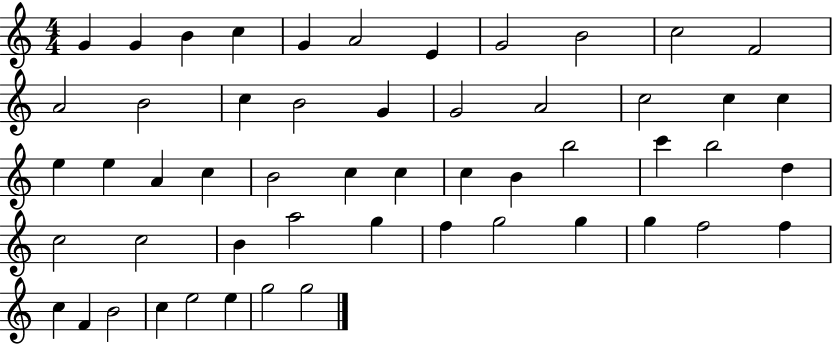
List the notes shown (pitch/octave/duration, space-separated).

G4/q G4/q B4/q C5/q G4/q A4/h E4/q G4/h B4/h C5/h F4/h A4/h B4/h C5/q B4/h G4/q G4/h A4/h C5/h C5/q C5/q E5/q E5/q A4/q C5/q B4/h C5/q C5/q C5/q B4/q B5/h C6/q B5/h D5/q C5/h C5/h B4/q A5/h G5/q F5/q G5/h G5/q G5/q F5/h F5/q C5/q F4/q B4/h C5/q E5/h E5/q G5/h G5/h